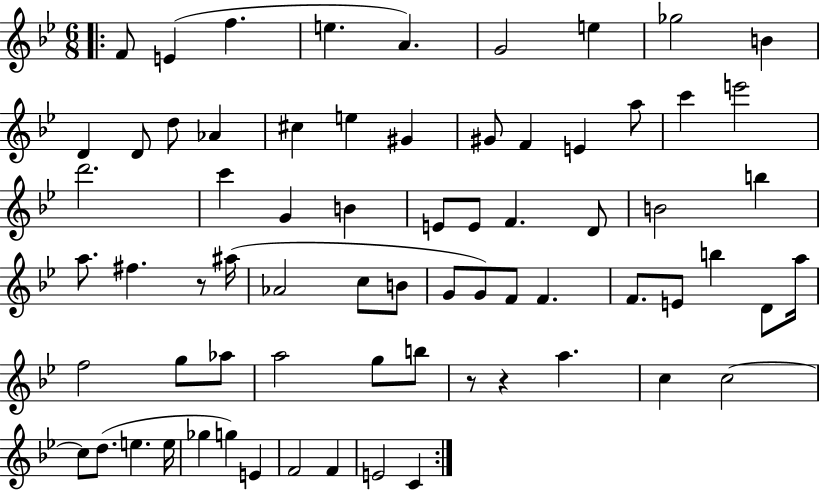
X:1
T:
M:6/8
L:1/8
K:Bb
|: F (=E2 f3 | =e3 A3) | G4 =e2 | _g4 =B2 |
D2 D d _A2 | ^c2 =e2 ^G2 | ^G F2 =E2 a | c'2 =e'4 |
d'6 | c'2 G2 =B2 | =E =E F3 D | =B4 =b2 |
a3/2 ^f3 z (^a/2 | _A4 c =B | G G) F F3 | F3/2 =E =b2 D a/2 |
f4 g _a | a4 g =b | z z2 a3 | c2 c4- |
c (d3/2 =e3 =e/2 | _g2 =g2) =E2 | F4 F2 | =E4 C2 :|